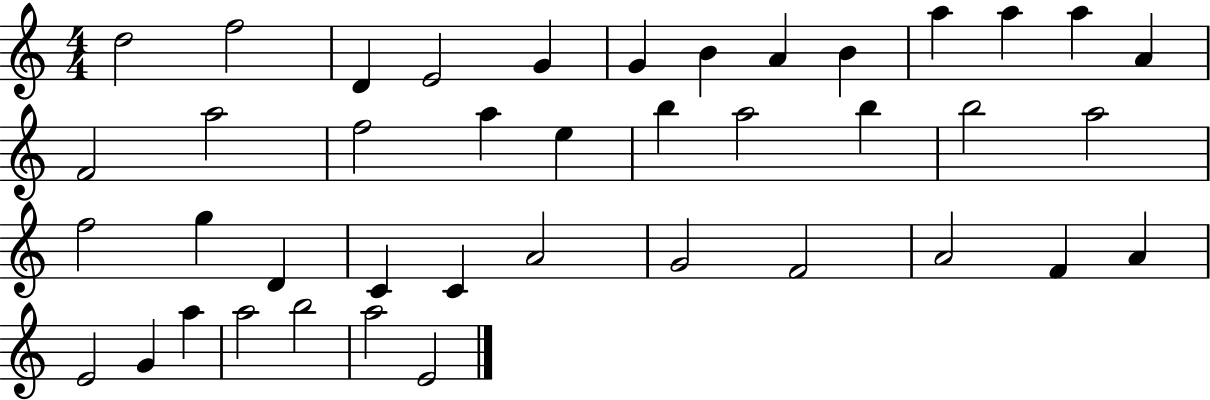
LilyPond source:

{
  \clef treble
  \numericTimeSignature
  \time 4/4
  \key c \major
  d''2 f''2 | d'4 e'2 g'4 | g'4 b'4 a'4 b'4 | a''4 a''4 a''4 a'4 | \break f'2 a''2 | f''2 a''4 e''4 | b''4 a''2 b''4 | b''2 a''2 | \break f''2 g''4 d'4 | c'4 c'4 a'2 | g'2 f'2 | a'2 f'4 a'4 | \break e'2 g'4 a''4 | a''2 b''2 | a''2 e'2 | \bar "|."
}